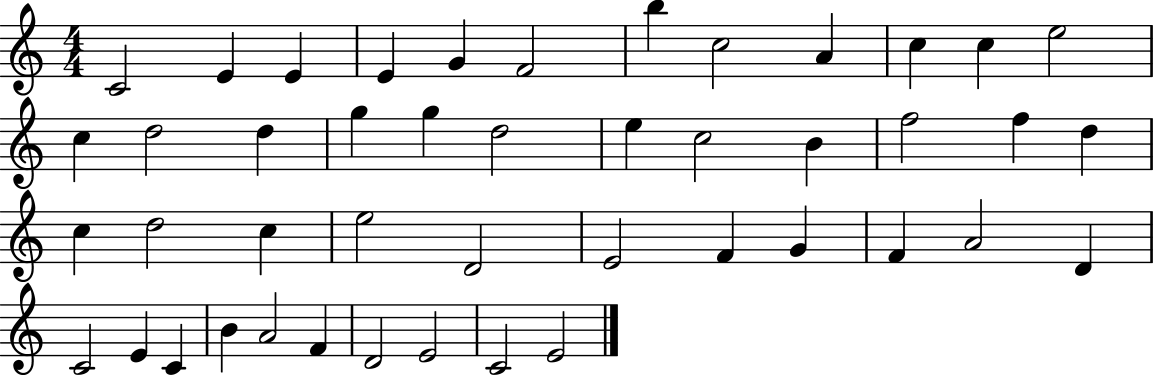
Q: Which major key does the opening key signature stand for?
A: C major